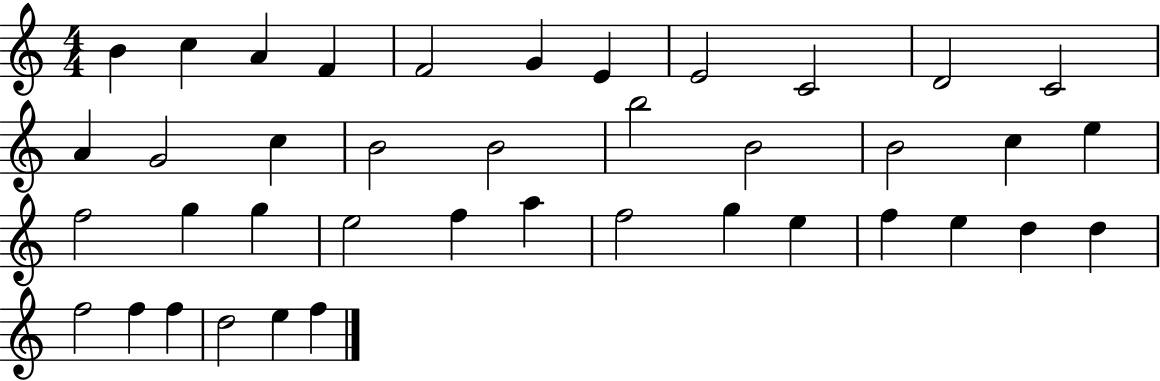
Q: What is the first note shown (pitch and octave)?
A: B4